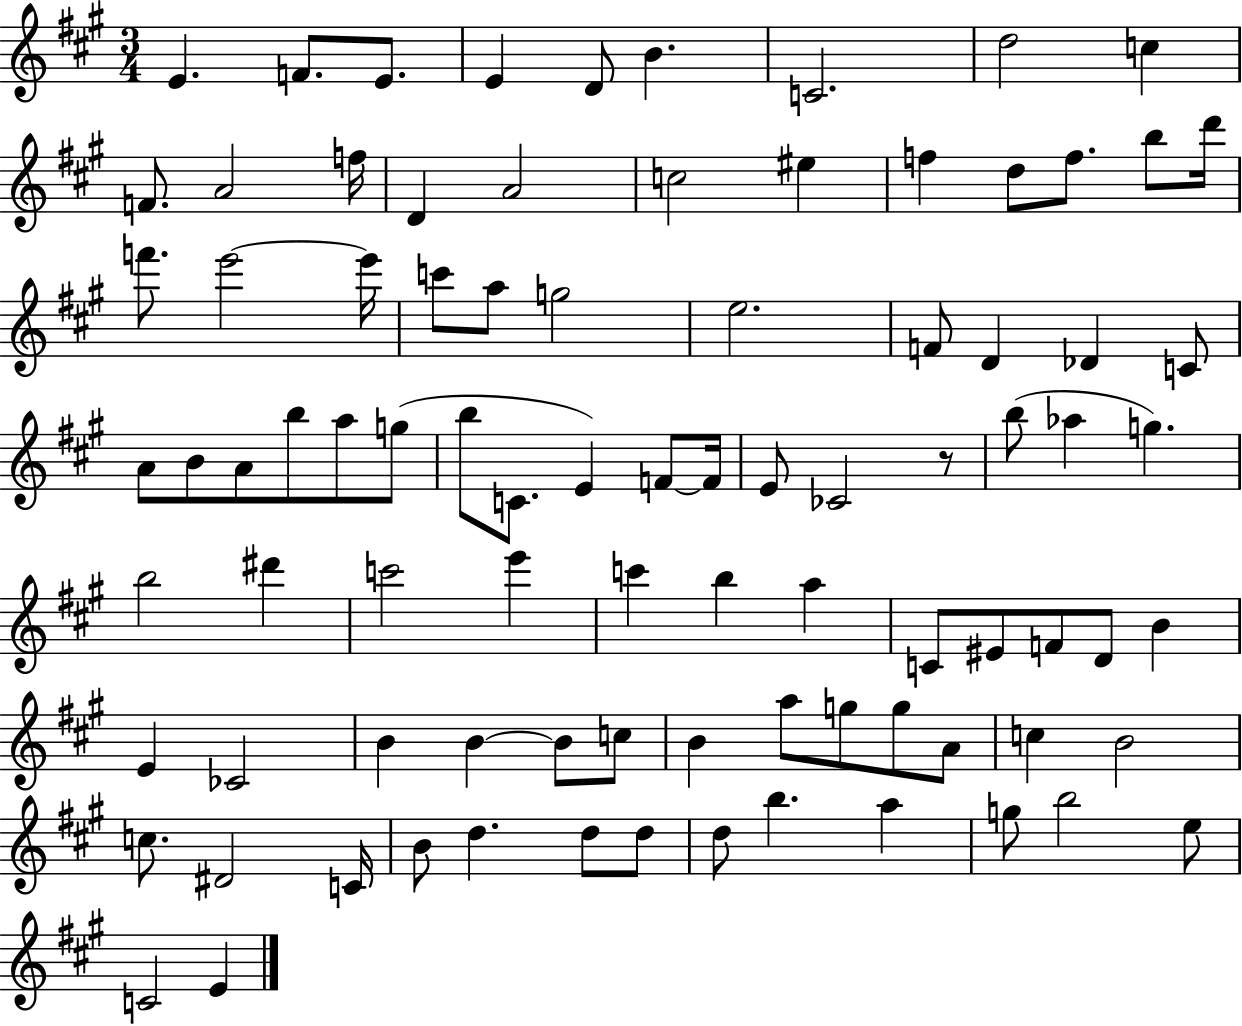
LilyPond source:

{
  \clef treble
  \numericTimeSignature
  \time 3/4
  \key a \major
  e'4. f'8. e'8. | e'4 d'8 b'4. | c'2. | d''2 c''4 | \break f'8. a'2 f''16 | d'4 a'2 | c''2 eis''4 | f''4 d''8 f''8. b''8 d'''16 | \break f'''8. e'''2~ e'''16 | c'''8 a''8 g''2 | e''2. | f'8 d'4 des'4 c'8 | \break a'8 b'8 a'8 b''8 a''8 g''8( | b''8 c'8. e'4) f'8~ f'16 | e'8 ces'2 r8 | b''8( aes''4 g''4.) | \break b''2 dis'''4 | c'''2 e'''4 | c'''4 b''4 a''4 | c'8 eis'8 f'8 d'8 b'4 | \break e'4 ces'2 | b'4 b'4~ b'8 c''8 | b'4 a''8 g''8 g''8 a'8 | c''4 b'2 | \break c''8. dis'2 c'16 | b'8 d''4. d''8 d''8 | d''8 b''4. a''4 | g''8 b''2 e''8 | \break c'2 e'4 | \bar "|."
}